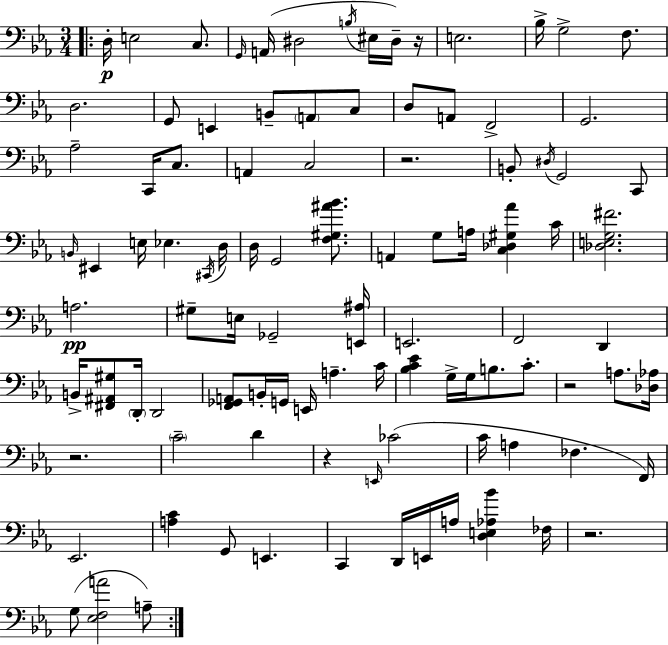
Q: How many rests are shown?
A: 6